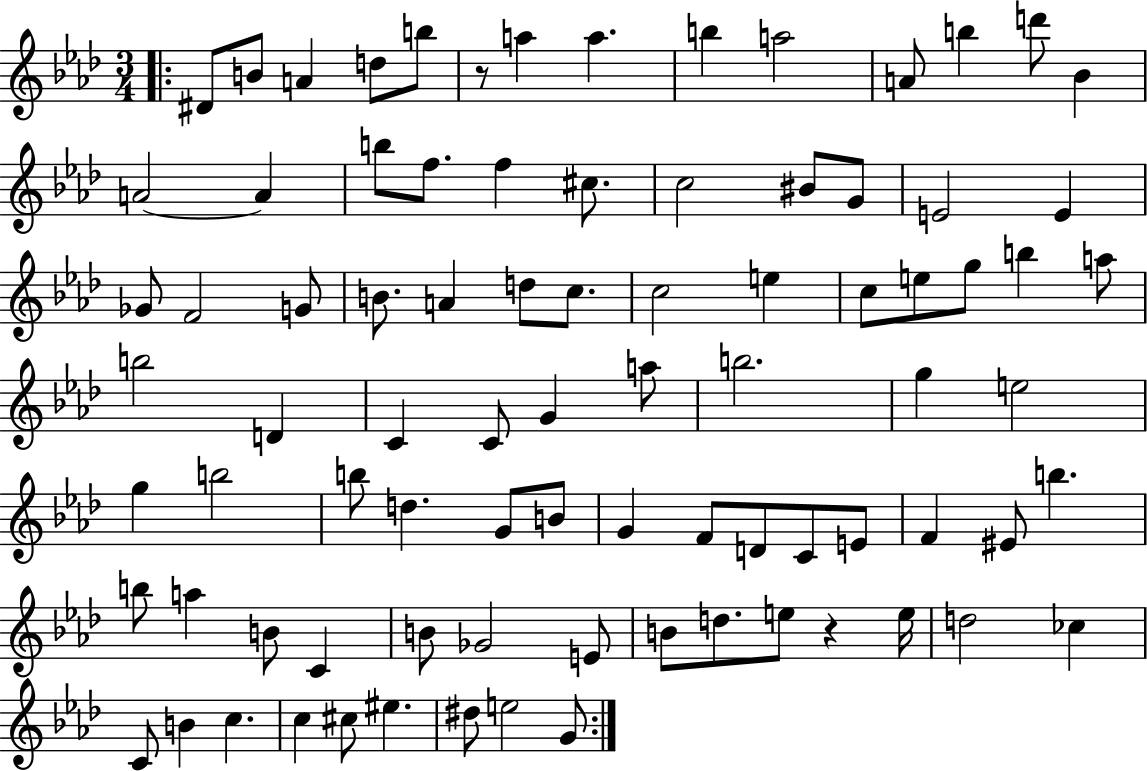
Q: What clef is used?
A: treble